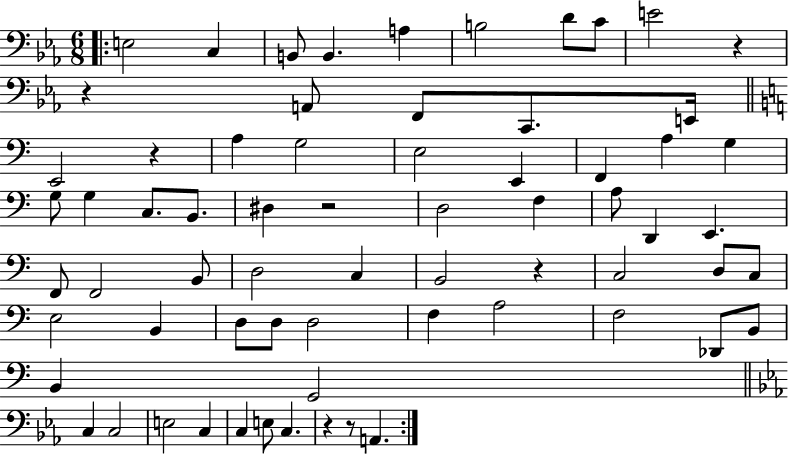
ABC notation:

X:1
T:
M:6/8
L:1/8
K:Eb clef=bass
|: =E,4 C,2 | =B,, =B,,3 =A,2 | =B,4 D C | =E4 z2 |
z2 =A,, F,, C,,3/2 =E,,/2 ||
K:C clef=bass
E,,4 z2 | A,2 G,4 | E,4 E,,2 | F,,2 A,2 G,2 |
G, G,2 C,3/2 B,,3/2 | ^D,2 z4 | D,4 F,2 | A, D,,2 E,,3 |
F,, F,,4 B,, | D,4 C,2 | B,,4 z2 | C,4 D, C, |
E,4 B,,2 | D, D, D,4 | F,2 A,4 | F,4 _D,, B,, |
B,,2 G,,4 ||
K:Eb clef=bass
C,2 C,4 | =E,4 C,2 | C,2 =E, C,3 | z2 z =A,,3 :|